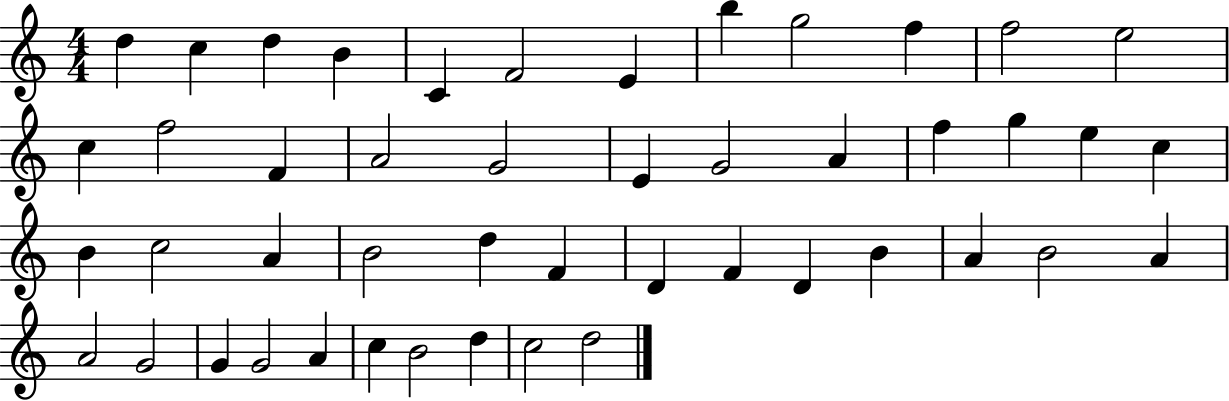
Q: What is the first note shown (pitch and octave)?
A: D5